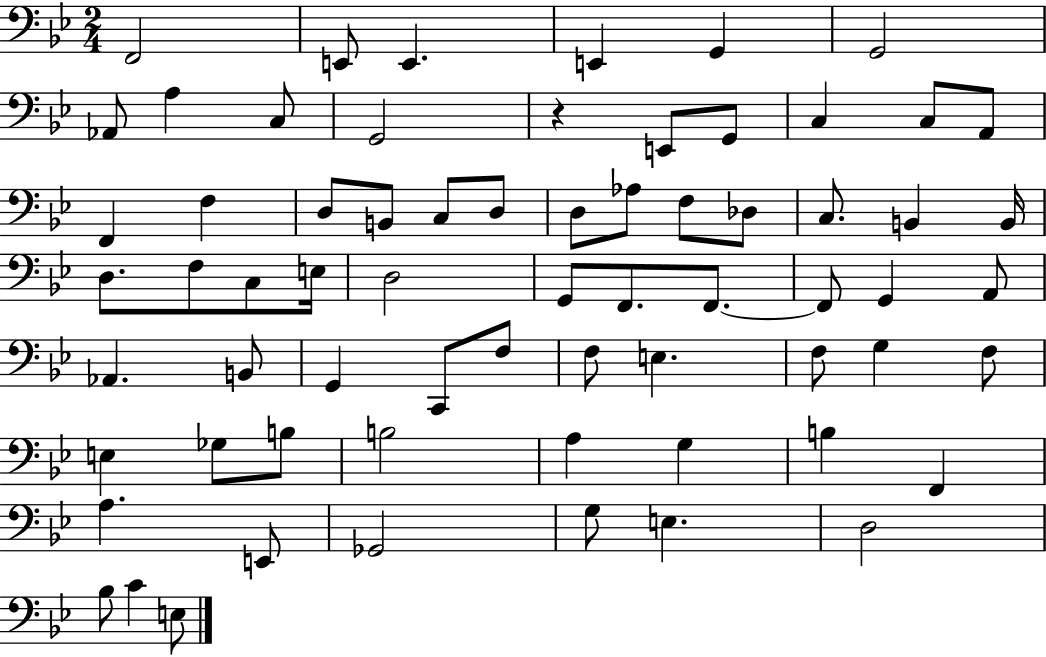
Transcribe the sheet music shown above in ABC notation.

X:1
T:
M:2/4
L:1/8
K:Bb clef=bass
F,,4 | =E,, =E,,3 | =E,,2 G,,2 | G,,4 |
_A,, =A,2 C, | G,,4 | z2 =E,, G,, | C,2 C, A,, |
F,,2 F,2 | D, =B,, C, D, | D, _A, F, _D, | C,3/2 =B,,2 =B,,/2 |
D,3/2 F, C, =E,/2 | D,4 | G,, F,,3/2 F,,3/2- | F,, G,,2 A,, |
_A,,3 =B,, | G,,2 C,, F, | F, =E,3 | F, G,2 F, |
=E,2 _G, =B, | =B,4 | A,2 G,2 | =B,2 F,,2 |
A,3 =E,, | _G,,4 | G, =E,3 | D,4 |
B, C2 =E, |]